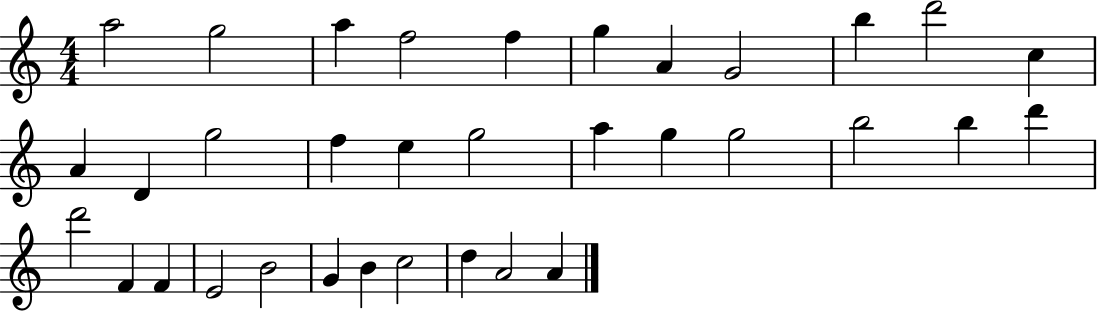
{
  \clef treble
  \numericTimeSignature
  \time 4/4
  \key c \major
  a''2 g''2 | a''4 f''2 f''4 | g''4 a'4 g'2 | b''4 d'''2 c''4 | \break a'4 d'4 g''2 | f''4 e''4 g''2 | a''4 g''4 g''2 | b''2 b''4 d'''4 | \break d'''2 f'4 f'4 | e'2 b'2 | g'4 b'4 c''2 | d''4 a'2 a'4 | \break \bar "|."
}